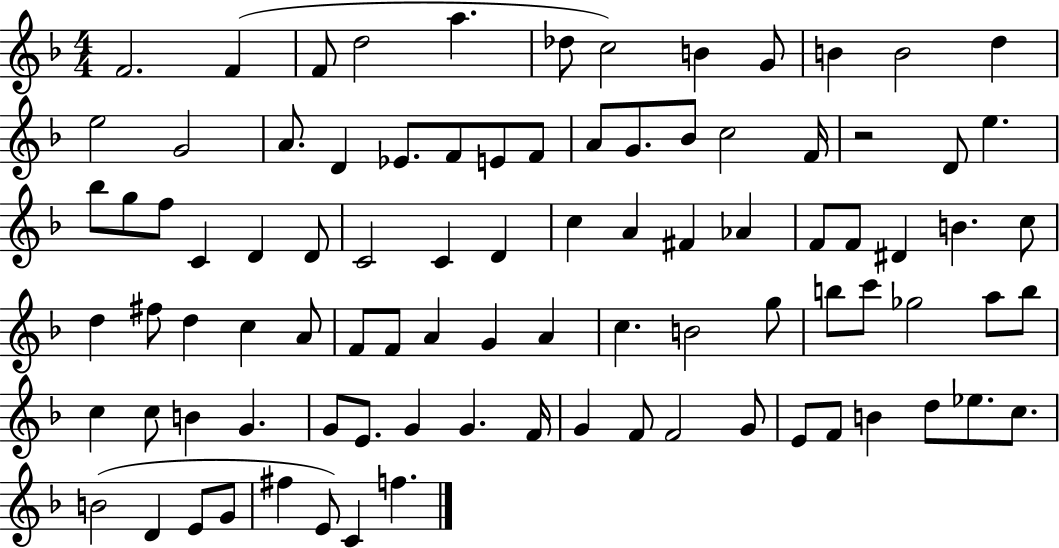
X:1
T:
M:4/4
L:1/8
K:F
F6 (F2 | F d4 a3 | _d c4) =B2 G | =B2 =B4 d2 |
e4 G4 | A3/2 D2 _E3/2 F =E F | A G3/2 B c4 F/2 | z4 D e3 |
b g f C2 D2 D | C4 C2 D2 | c2 A2 ^F2 _A2 | F F ^D2 =B3 c |
d2 ^f d2 c2 A | F F A2 G2 A2 | c3 =B4 g | =b c' _g4 a =b |
c2 c =B2 G3 | G E3/2 G2 G3 F/2 | G2 F F4 G | E F =B2 d _e3/2 c3/2 |
(=B4 D2 E G | ^f2 E) C2 =f3 |]